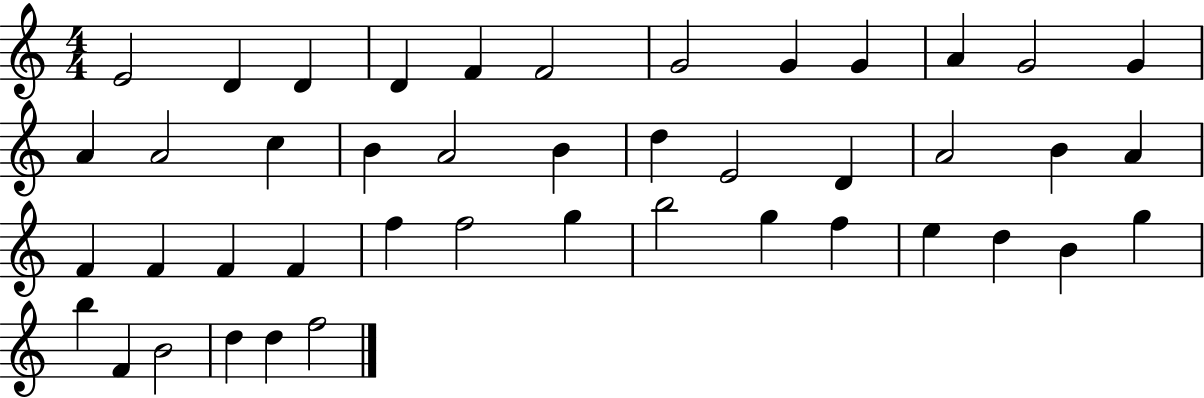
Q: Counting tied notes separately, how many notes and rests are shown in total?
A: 44